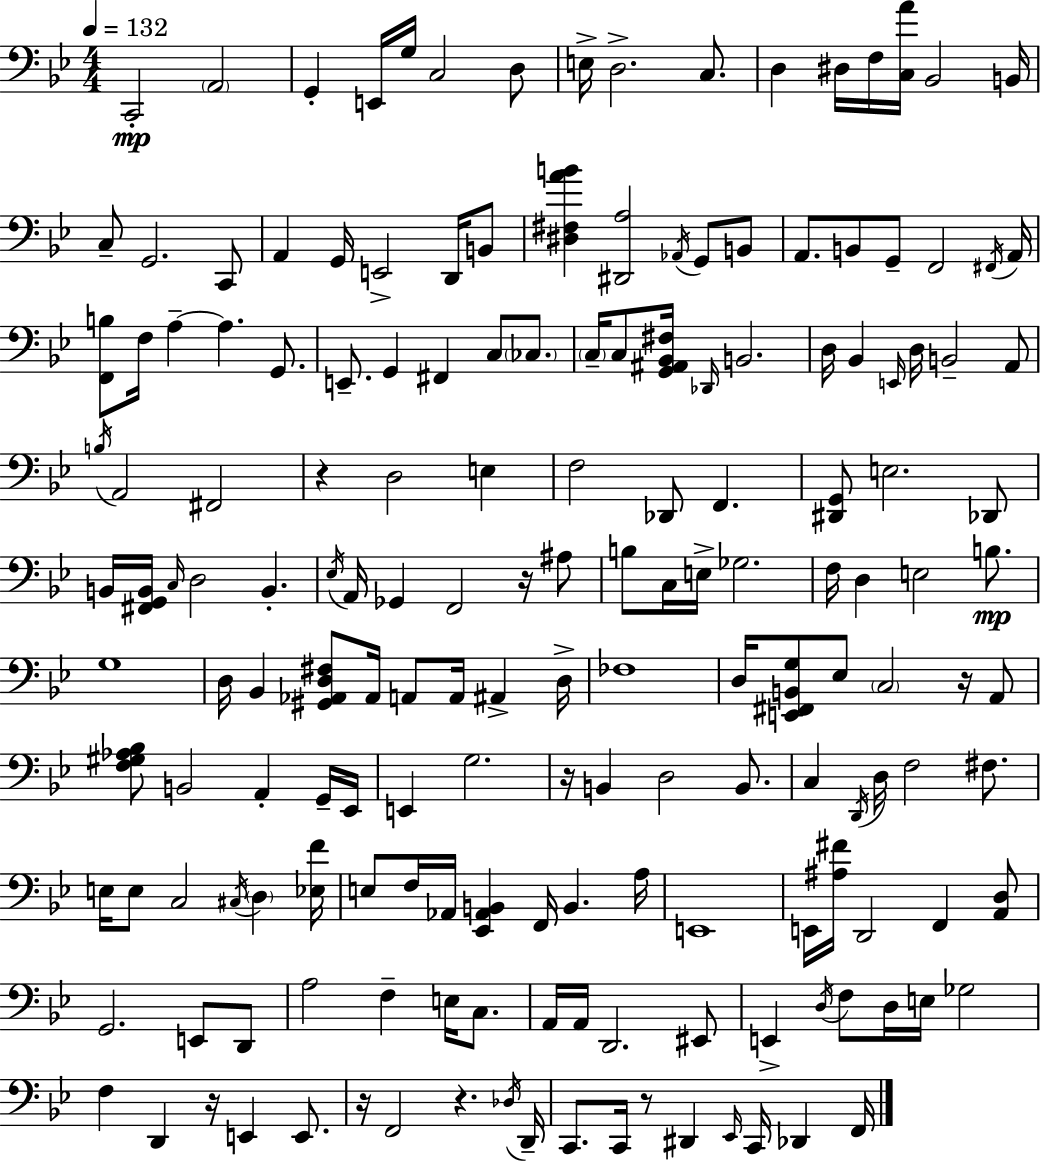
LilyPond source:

{
  \clef bass
  \numericTimeSignature
  \time 4/4
  \key g \minor
  \tempo 4 = 132
  c,2-.\mp \parenthesize a,2 | g,4-. e,16 g16 c2 d8 | e16-> d2.-> c8. | d4 dis16 f16 <c a'>16 bes,2 b,16 | \break c8-- g,2. c,8 | a,4 g,16 e,2-> d,16 b,8 | <dis fis a' b'>4 <dis, a>2 \acciaccatura { aes,16 } g,8 b,8 | a,8. b,8 g,8-- f,2 \acciaccatura { fis,16 } a,16 | \break <f, b>8 f16 a4--~ a4. g,8. | e,8.-- g,4 fis,4 c8 \parenthesize ces8. | \parenthesize c16-- c8 <g, ais, bes, fis>16 \grace { des,16 } b,2. | d16 bes,4 \grace { e,16 } d16 b,2-- a,8 | \break \acciaccatura { b16 } a,2 fis,2 | r4 d2 e4 | f2 des,8 f,4. | <dis, g,>8 e2. des,8 | \break b,16 <fis, g, b,>16 \grace { c16 } d2 b,4.-. | \acciaccatura { ees16 } a,16 ges,4 f,2 r16 ais8 | b8 c16 e16-> ges2. | f16 d4 e2 b8.\mp | \break g1 | d16 bes,4 <gis, aes, d fis>8 aes,16 a,8 a,16 ais,4-> d16-> | fes1 | d16 <e, fis, b, g>8 ees8 \parenthesize c2 r16 a,8 | \break <f gis aes bes>8 b,2 a,4-. g,16-- ees,16 | e,4 g2. | r16 b,4 d2 b,8. | c4 \acciaccatura { d,16 } d16 f2 fis8. | \break e16 e8 c2 \acciaccatura { cis16 } \parenthesize d4 <ees f'>16 | e8 f16 aes,16 <ees, aes, b,>4 f,16 b,4. a16 | e,1 | e,16 <ais fis'>16 d,2 f,4 <a, d>8 | \break g,2. e,8 d,8 | a2 f4-- e16 c8. | a,16 a,16 d,2. eis,8 | e,4-> \acciaccatura { d16 } f8 d16 e16 ges2 | \break f4 d,4 r16 e,4 e,8. | r16 f,2 r4. \acciaccatura { des16 } d,16-- | c,8. c,16 r8 dis,4 \grace { ees,16 } c,16 des,4 f,16 | \bar "|."
}